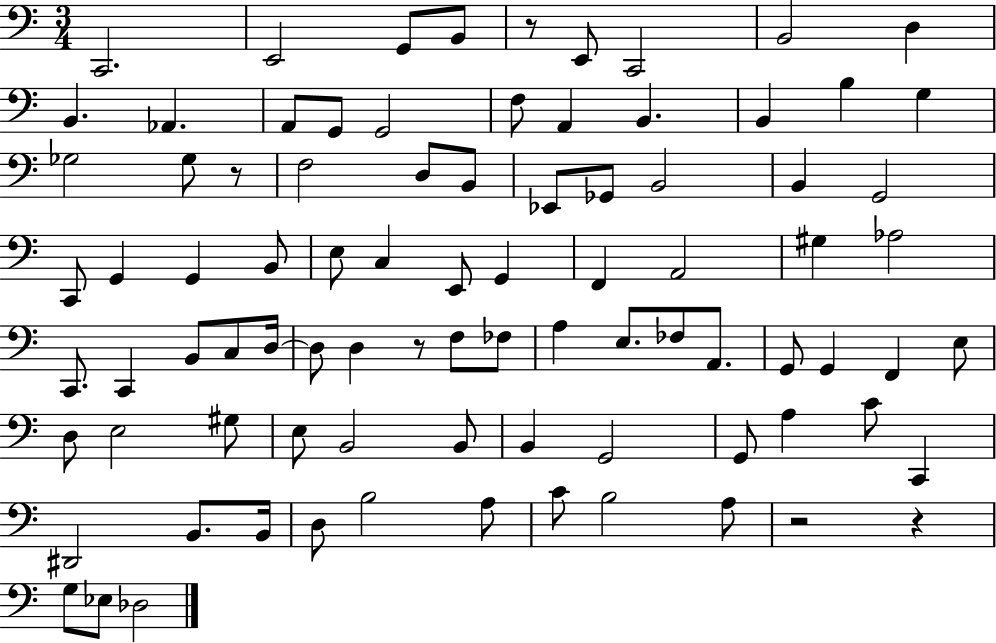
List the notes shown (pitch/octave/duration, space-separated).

C2/h. E2/h G2/e B2/e R/e E2/e C2/h B2/h D3/q B2/q. Ab2/q. A2/e G2/e G2/h F3/e A2/q B2/q. B2/q B3/q G3/q Gb3/h Gb3/e R/e F3/h D3/e B2/e Eb2/e Gb2/e B2/h B2/q G2/h C2/e G2/q G2/q B2/e E3/e C3/q E2/e G2/q F2/q A2/h G#3/q Ab3/h C2/e. C2/q B2/e C3/e D3/s D3/e D3/q R/e F3/e Fb3/e A3/q E3/e. Fb3/e A2/e. G2/e G2/q F2/q E3/e D3/e E3/h G#3/e E3/e B2/h B2/e B2/q G2/h G2/e A3/q C4/e C2/q D#2/h B2/e. B2/s D3/e B3/h A3/e C4/e B3/h A3/e R/h R/q G3/e Eb3/e Db3/h